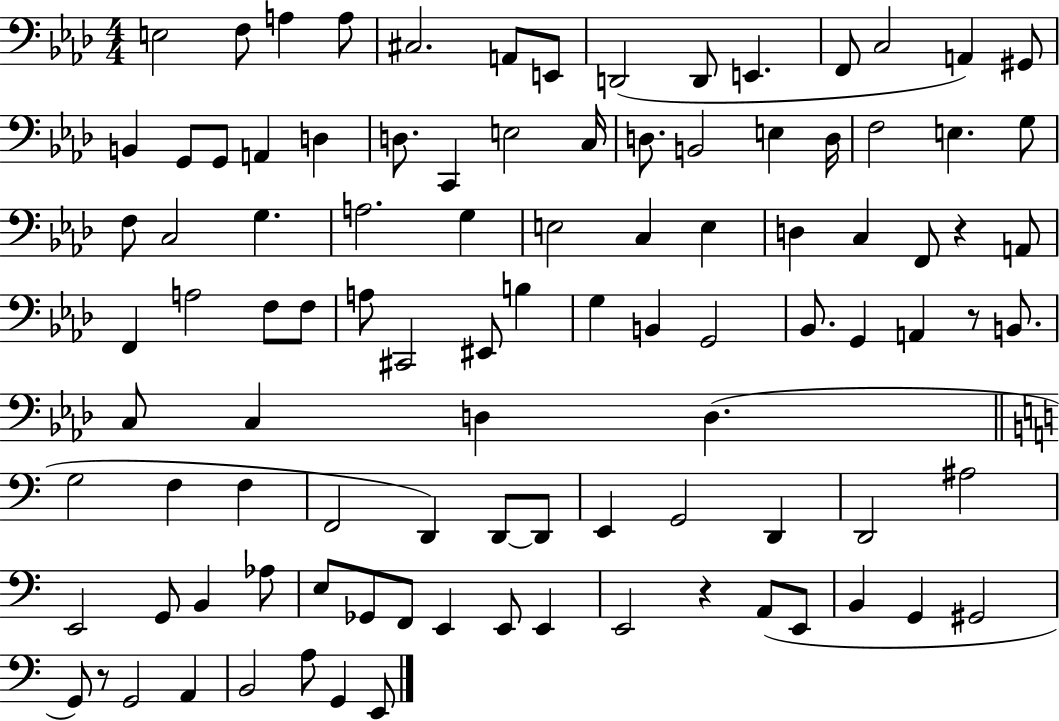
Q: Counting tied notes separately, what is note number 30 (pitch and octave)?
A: G3